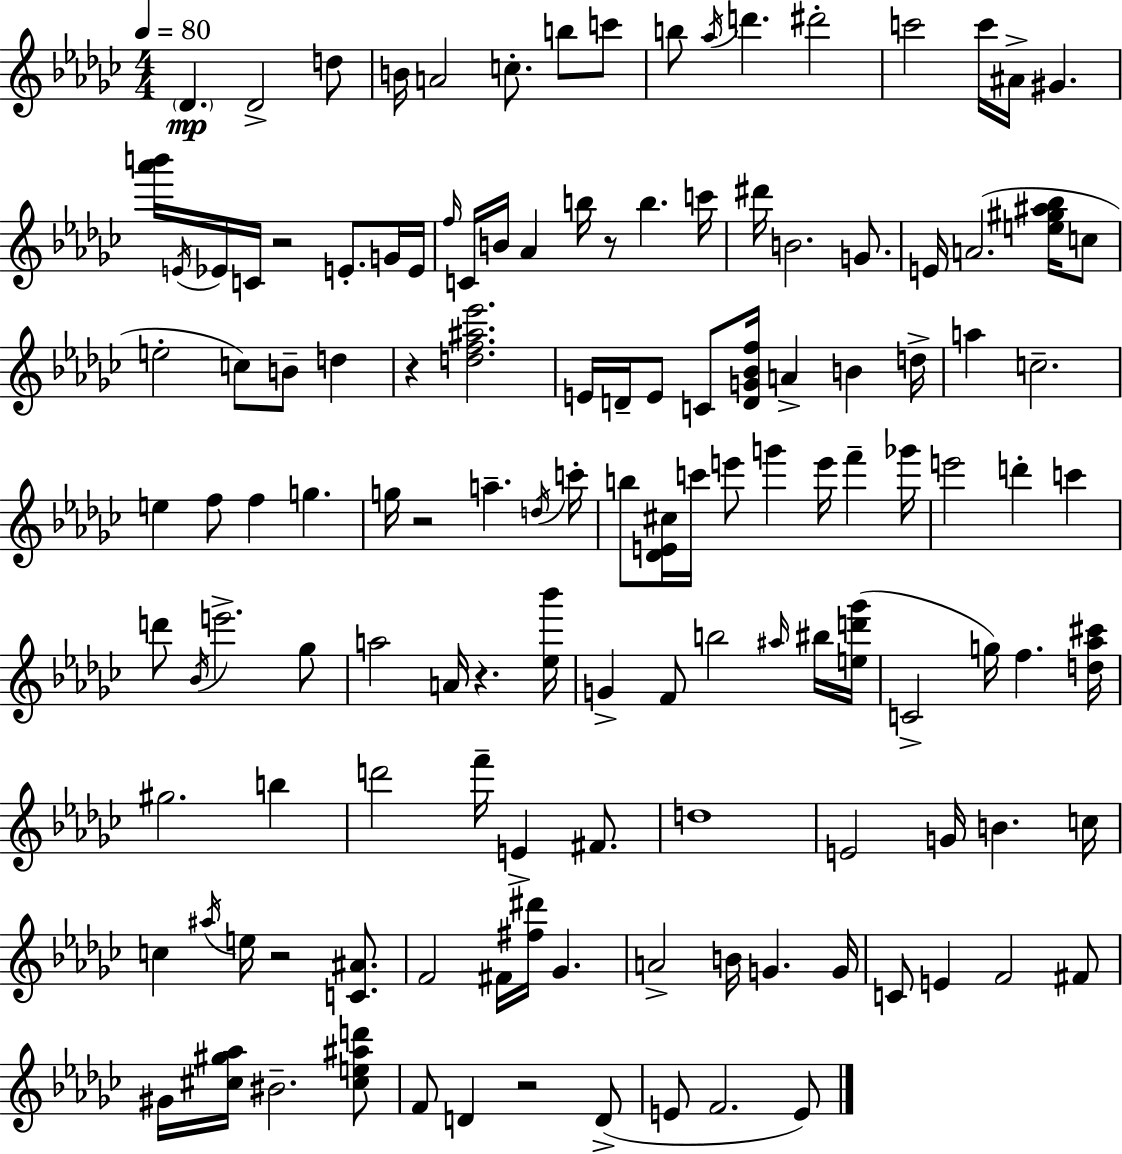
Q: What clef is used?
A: treble